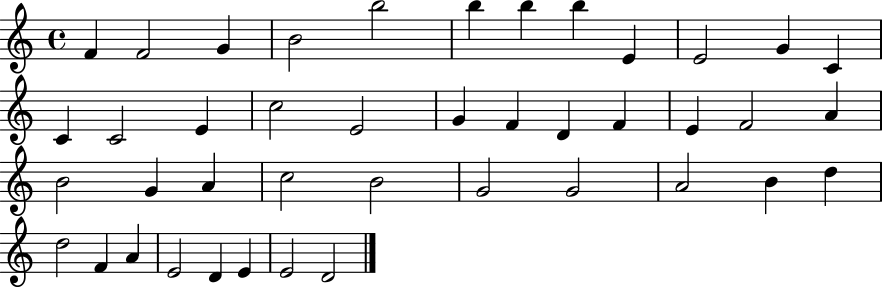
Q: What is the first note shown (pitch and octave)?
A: F4